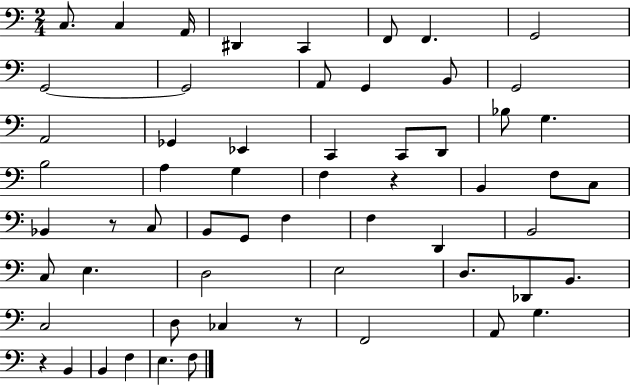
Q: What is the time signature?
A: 2/4